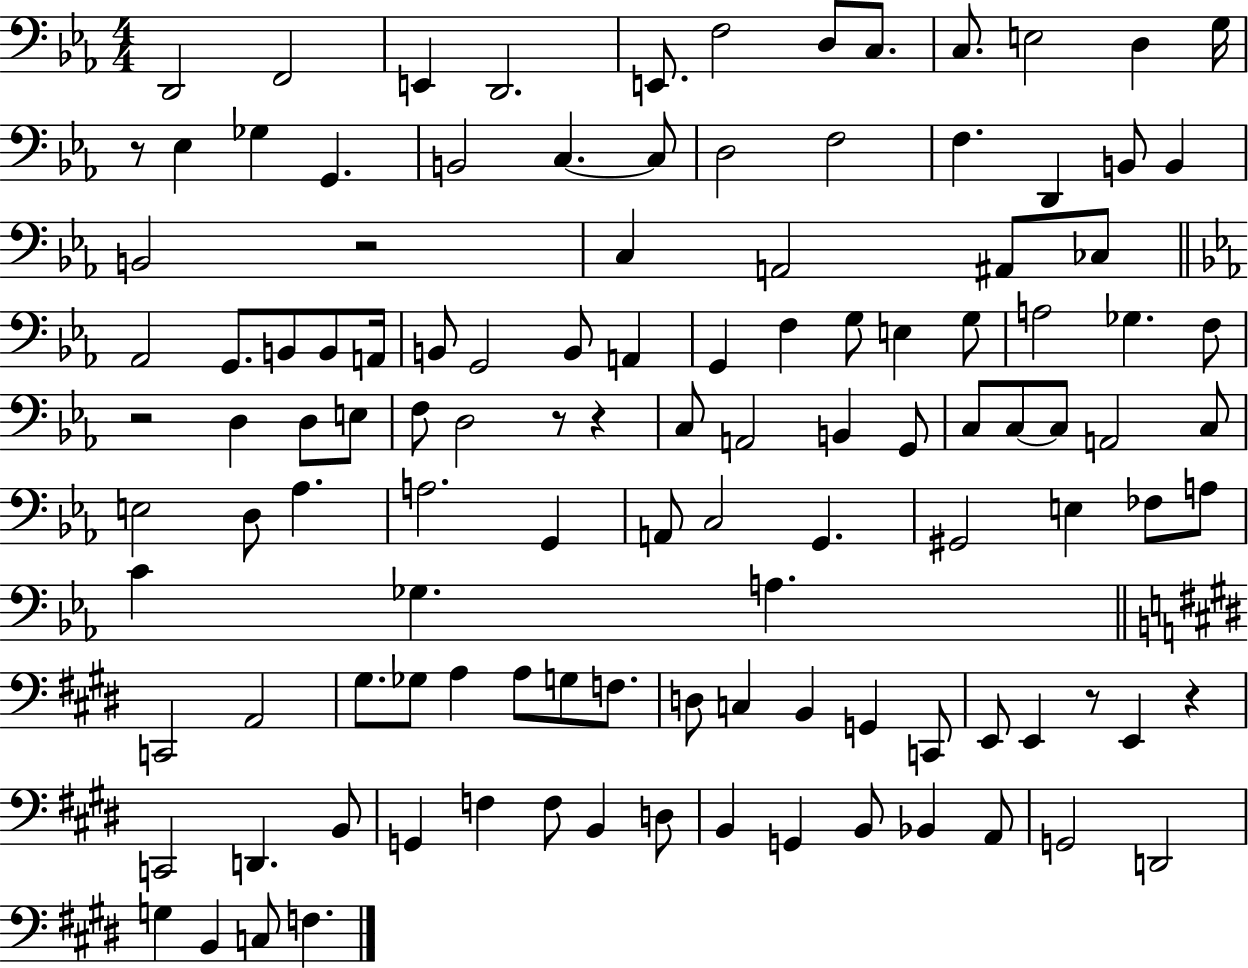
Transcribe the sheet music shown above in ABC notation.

X:1
T:
M:4/4
L:1/8
K:Eb clef=bass
D,,4 F,,4 | =E,,2 D,,6 | =E,,3/2 F,4 D, C,3/2 | C,3/2 =E,4 D,2 G,/2 |
z E,2 _G,2 =G,,3 | =B,,4 C,3- C, | D,4 F,4 | F,3 D,,2 =B,, =B,,2 |
=B,,4 z4 | C,2 =A,,4 ^A,, _C, ||
K:Eb clef=bass
A,,4 G,,3/2 =B,, =B,, =A,,/2 | =B,, G,,4 =B,, =A,,2 | G,,2 F,2 G, =E,2 G, | =A,4 _G,3 F, |
z4 D,2 D, =E, | F, D,4 z z2 | C, =A,,4 =B,,2 G,, | C, C,- C, =A,,4 C, |
=E,4 D, A,3 | =A,6 G,,2 | =A,, C,4 G,,3 | ^G,,4 =E,2 _F, =A, |
C2 _G,3 =A,3 ||
K:E clef=bass
=C,,4 A,,4 | G,3/2 _G, A,2 A, =G, =F,3/2 | =D, =C,2 B,,2 =G,,2 =C,, | E,, E,,2 z E,,2 z2 |
=C,,4 =D,,3 B,, | =G,,2 =F,2 =F, B,,2 =D, | B,,2 =G,,2 B,, _B,,2 A,, | =G,,4 =D,,4 |
=G,2 B,,2 =C, =F,3 |]